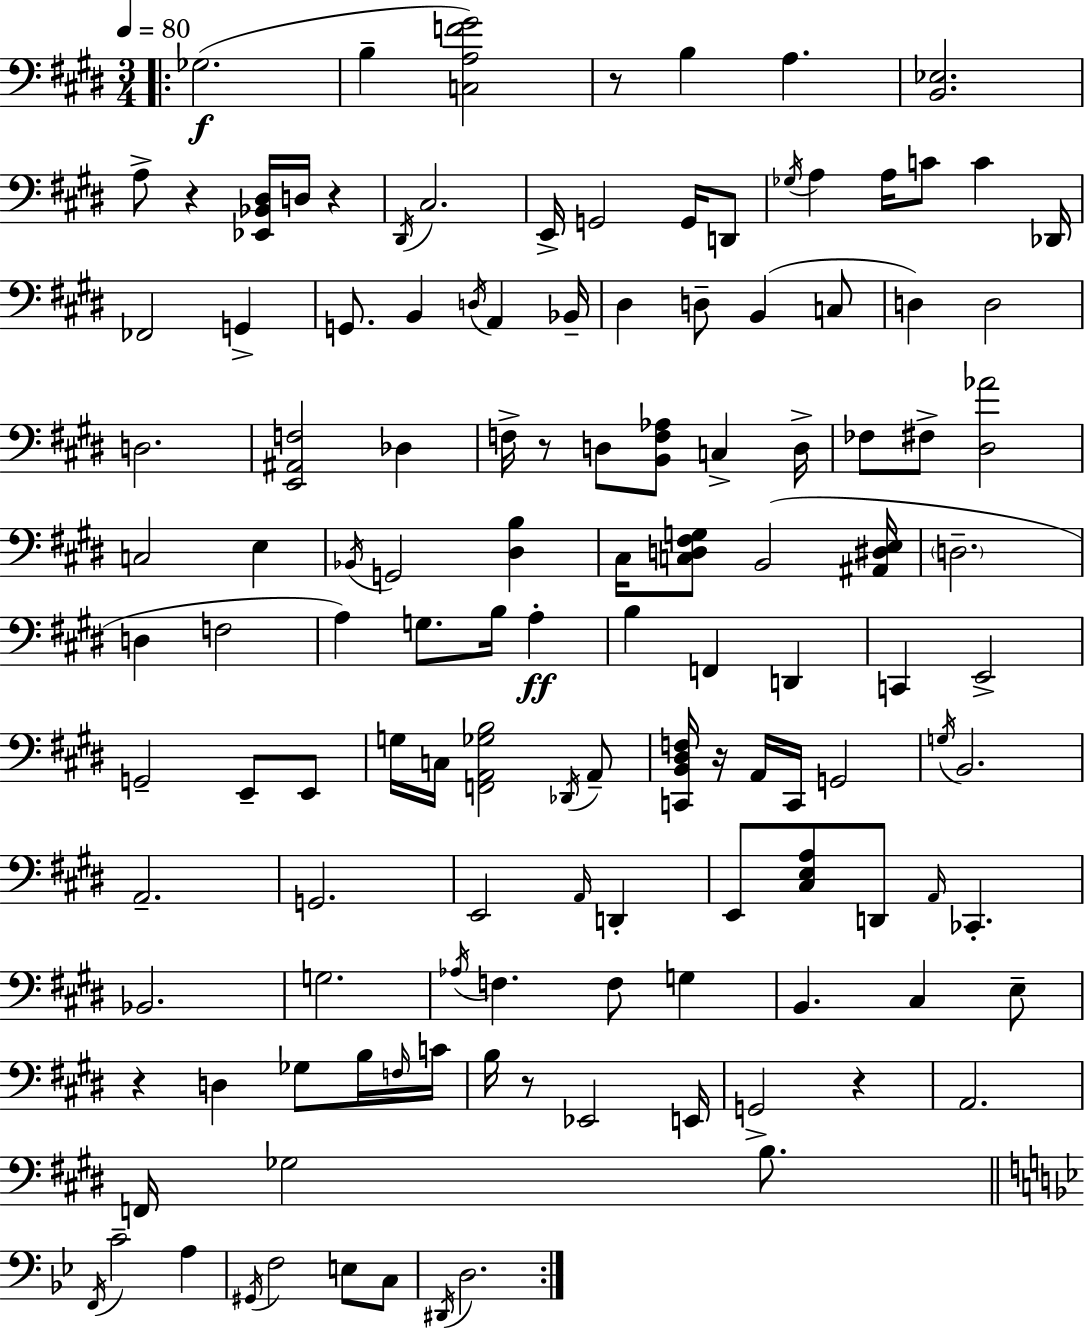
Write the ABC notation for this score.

X:1
T:
M:3/4
L:1/8
Q:1/4=80
K:E clef=bass
|: (!f!_G,6 | !tenuto!B,2 [=C,A,=FG]4) | z B,2 A,3 | [B,,_E,]6 |
!accent!A, z2 [_E,,_B,,D,]/2 =D,/2 z2 | {/D,,/2} C,6 | !accent!E,,/2 =G,,4 =G,,/2 =D,, | {/_G,/2} A,2 A,/2 =C =C2 _D,,/2 |
_F,,4 !accent!=G,,2 | =G,,3/2 B,,2 {/=D,/2} A,,2 !tenuto!_B,,/2 | D,2 !tenuto!=D, (B,,2 =C, | =D,2) =D,4 |
=D,6 | [E,,^A,,=F,]4 _D,2 | !accent!=F,/2 z =D, [B,,=F,_A,] !accent!=C,2 !accent!=D,/2 | _F, !accent!^F, [D,_A]4 |
=C,4 E,2 | {/_B,,/2} =G,,4 [D,=B,]2 | C,/2 [=C,=D,F,=G,] (B,,4 [^A,,^D,E,]/2 | !tenuto!=D,6 |
=D,2 =F,4 | A,2) =G,3/2 B,/2 !ff!.A,2 | B,2 =F,,2 =D,,2 | =C,,2 !accent!E,,4 |
!tenuto!=G,,4 !tenuto!E,, E,, | =G,/2 =C,/2 [=F,,A,,_G,B,]4 {/_D,,/2} !tenuto!A,, | [=C,,B,,D,=F,]/2 z/2 A,,/2 =C,,/2 =G,,4 | {/=G,/2} B,,6 |
!tenuto!A,,6 | =G,,6 | E,,4 {A,,/2} .=D,,2 | E,, [C,E,A,] =D,, {A,,/2} ._C,,3 |
_B,,6 | =G,6 | {/_A,/2} =F,3 =F, =G,2 | B,,3 C,2 !tenuto!E, |
z2 =D,2 _G, B,/2 {=F,/2} =C/2 | B,/2 z _E,,4 =E,,/2 | !accent!=G,,4 z2 | A,,6 |
=F,,/2 _G,4 B,3/2 ||
K:Bb clef=bass
{/F,,/2} !tenuto!C4 A,2 | {/^G,,/2} F,4 =E, C, | {/^D,,/2} =D,6 :|